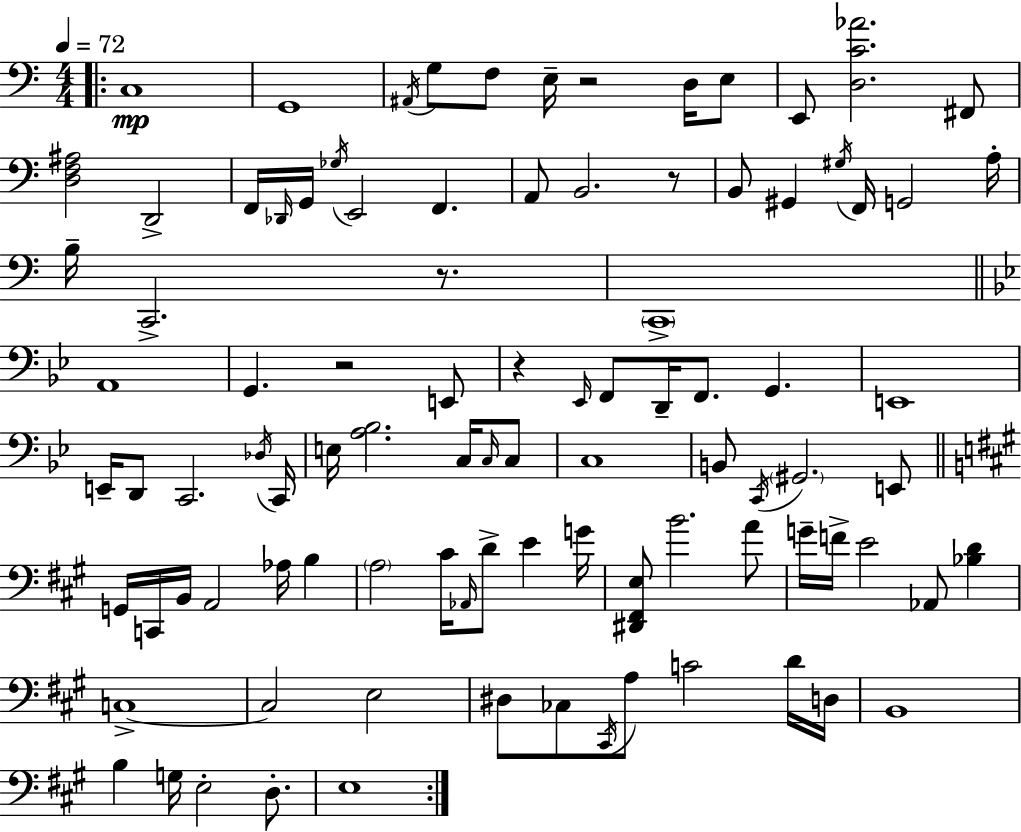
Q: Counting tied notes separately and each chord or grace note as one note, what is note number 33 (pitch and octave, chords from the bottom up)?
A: E2